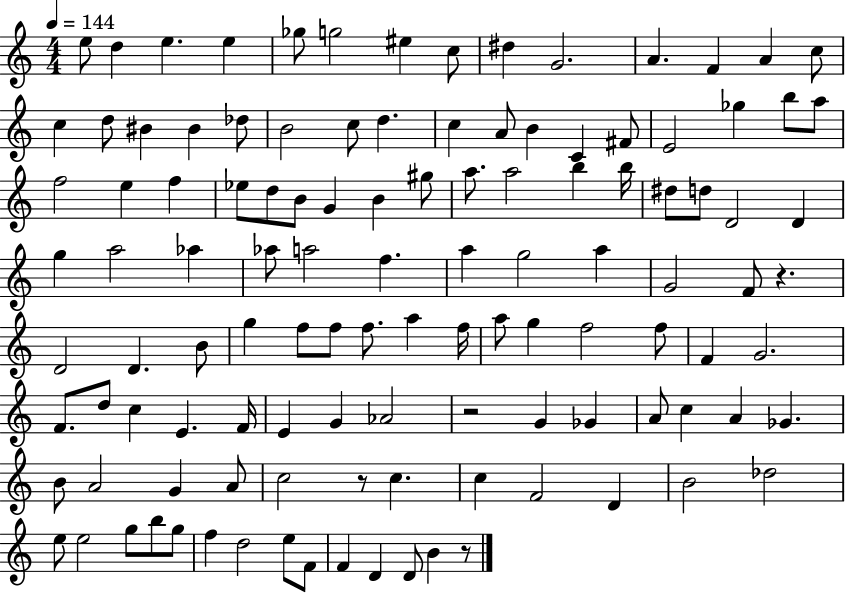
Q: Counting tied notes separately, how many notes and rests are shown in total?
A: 116